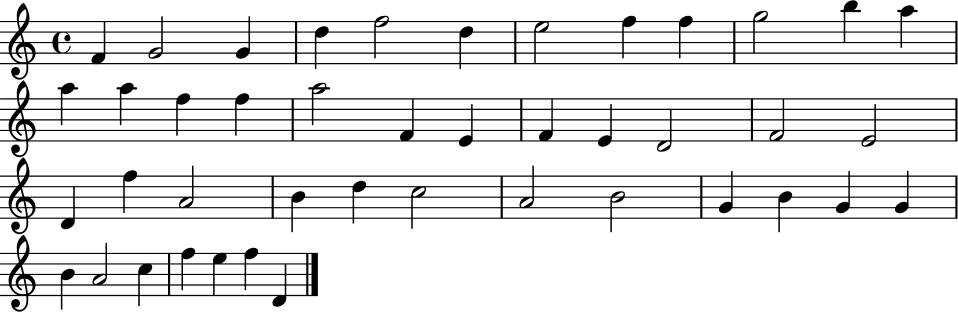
{
  \clef treble
  \time 4/4
  \defaultTimeSignature
  \key c \major
  f'4 g'2 g'4 | d''4 f''2 d''4 | e''2 f''4 f''4 | g''2 b''4 a''4 | \break a''4 a''4 f''4 f''4 | a''2 f'4 e'4 | f'4 e'4 d'2 | f'2 e'2 | \break d'4 f''4 a'2 | b'4 d''4 c''2 | a'2 b'2 | g'4 b'4 g'4 g'4 | \break b'4 a'2 c''4 | f''4 e''4 f''4 d'4 | \bar "|."
}